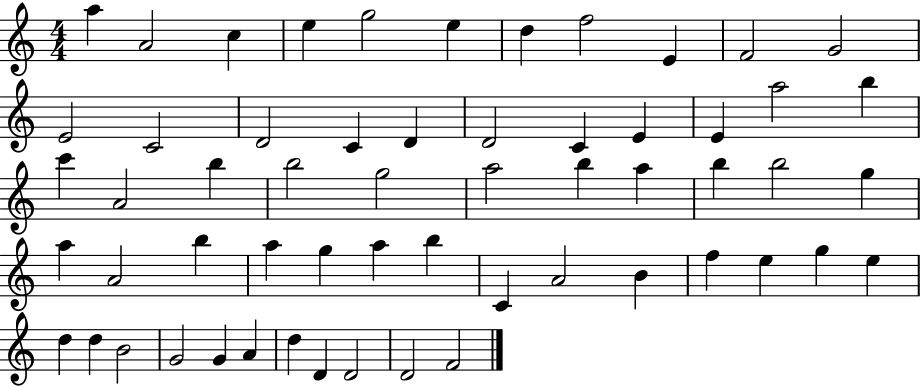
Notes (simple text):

A5/q A4/h C5/q E5/q G5/h E5/q D5/q F5/h E4/q F4/h G4/h E4/h C4/h D4/h C4/q D4/q D4/h C4/q E4/q E4/q A5/h B5/q C6/q A4/h B5/q B5/h G5/h A5/h B5/q A5/q B5/q B5/h G5/q A5/q A4/h B5/q A5/q G5/q A5/q B5/q C4/q A4/h B4/q F5/q E5/q G5/q E5/q D5/q D5/q B4/h G4/h G4/q A4/q D5/q D4/q D4/h D4/h F4/h